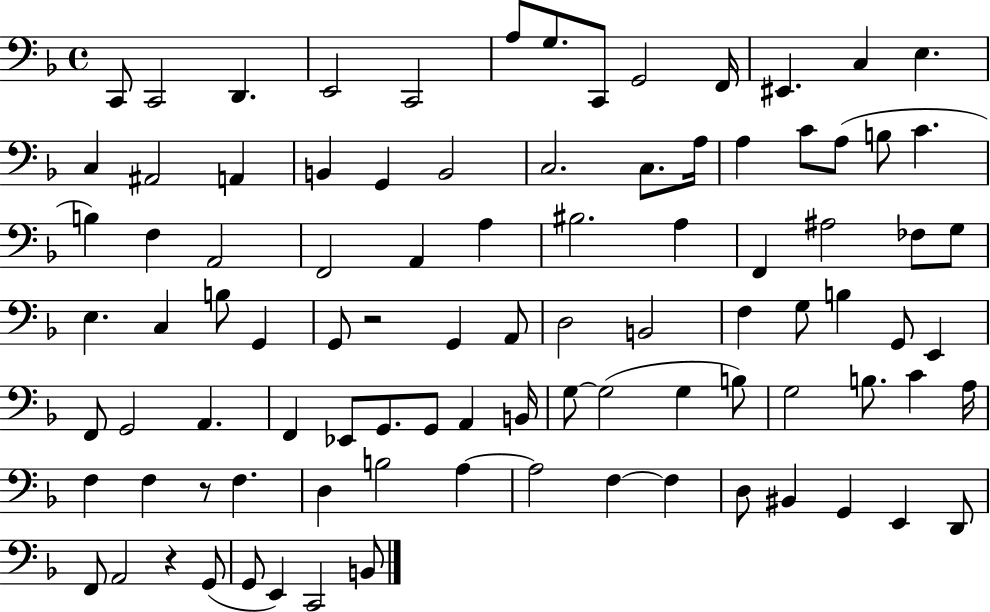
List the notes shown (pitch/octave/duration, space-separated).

C2/e C2/h D2/q. E2/h C2/h A3/e G3/e. C2/e G2/h F2/s E#2/q. C3/q E3/q. C3/q A#2/h A2/q B2/q G2/q B2/h C3/h. C3/e. A3/s A3/q C4/e A3/e B3/e C4/q. B3/q F3/q A2/h F2/h A2/q A3/q B#3/h. A3/q F2/q A#3/h Fb3/e G3/e E3/q. C3/q B3/e G2/q G2/e R/h G2/q A2/e D3/h B2/h F3/q G3/e B3/q G2/e E2/q F2/e G2/h A2/q. F2/q Eb2/e G2/e. G2/e A2/q B2/s G3/e G3/h G3/q B3/e G3/h B3/e. C4/q A3/s F3/q F3/q R/e F3/q. D3/q B3/h A3/q A3/h F3/q F3/q D3/e B#2/q G2/q E2/q D2/e F2/e A2/h R/q G2/e G2/e E2/q C2/h B2/e